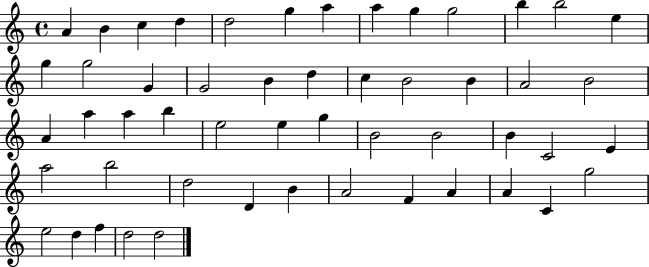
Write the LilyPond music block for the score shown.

{
  \clef treble
  \time 4/4
  \defaultTimeSignature
  \key c \major
  a'4 b'4 c''4 d''4 | d''2 g''4 a''4 | a''4 g''4 g''2 | b''4 b''2 e''4 | \break g''4 g''2 g'4 | g'2 b'4 d''4 | c''4 b'2 b'4 | a'2 b'2 | \break a'4 a''4 a''4 b''4 | e''2 e''4 g''4 | b'2 b'2 | b'4 c'2 e'4 | \break a''2 b''2 | d''2 d'4 b'4 | a'2 f'4 a'4 | a'4 c'4 g''2 | \break e''2 d''4 f''4 | d''2 d''2 | \bar "|."
}